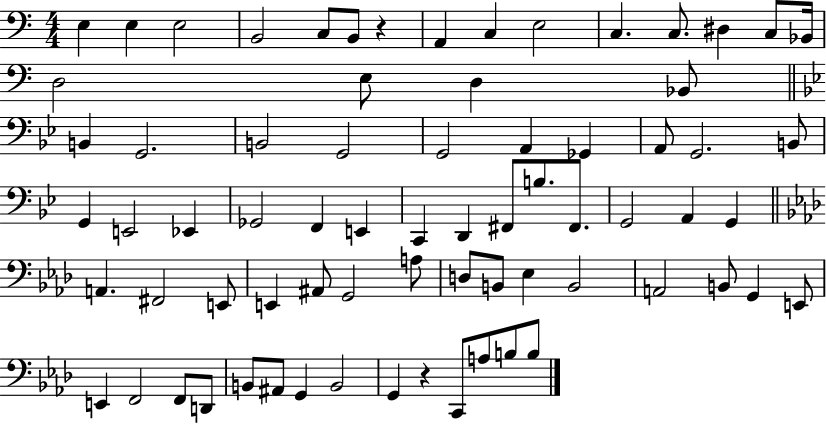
{
  \clef bass
  \numericTimeSignature
  \time 4/4
  \key c \major
  e4 e4 e2 | b,2 c8 b,8 r4 | a,4 c4 e2 | c4. c8. dis4 c8 bes,16 | \break d2 e8 d4 bes,8 | \bar "||" \break \key bes \major b,4 g,2. | b,2 g,2 | g,2 a,4 ges,4 | a,8 g,2. b,8 | \break g,4 e,2 ees,4 | ges,2 f,4 e,4 | c,4 d,4 fis,8 b8. fis,8. | g,2 a,4 g,4 | \break \bar "||" \break \key aes \major a,4. fis,2 e,8 | e,4 ais,8 g,2 a8 | d8 b,8 ees4 b,2 | a,2 b,8 g,4 e,8 | \break e,4 f,2 f,8 d,8 | b,8 ais,8 g,4 b,2 | g,4 r4 c,8 a8 b8 b8 | \bar "|."
}